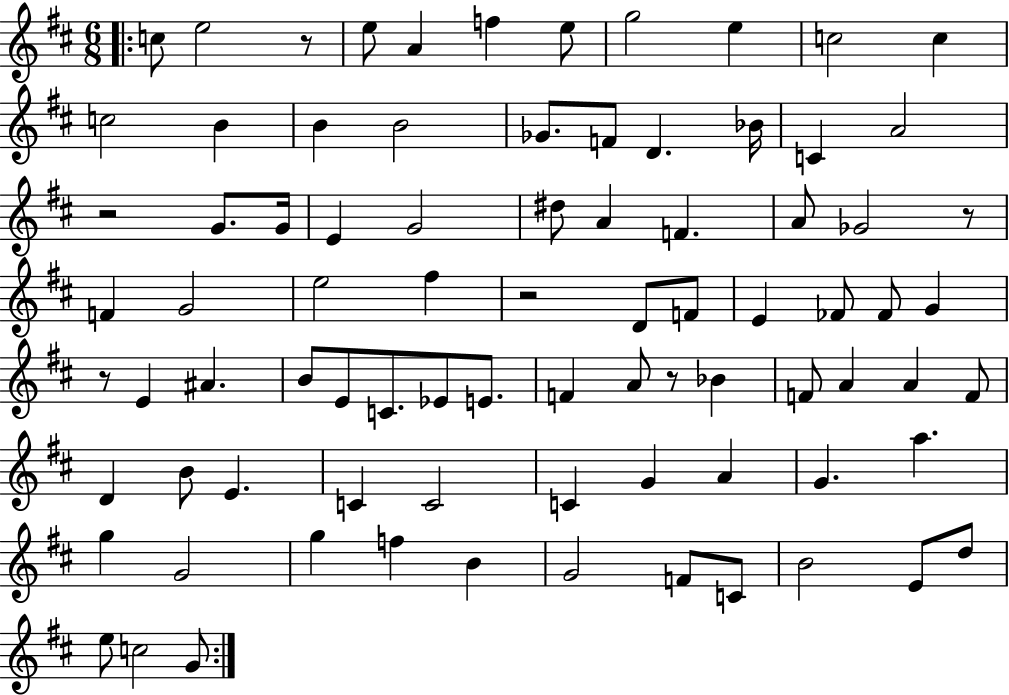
X:1
T:
M:6/8
L:1/8
K:D
|: =c e4 z | e A2 =f2 e | g4 e2 | =c4 =c2 |
=c4 B2 | B2 B4 | _G3/2 =F D3 _B/2 | =C2 A4 |
z4 G3/2 G/2 | E2 G4 | ^d A2 =F3 | A _G4 z |
=F2 G4 | e4 f2 | z4 D =F | E2 _F _F G2 |
z E2 ^A3 | B E =C3/2 _E =E3/2 | =F2 A z _B2 | =F A2 A2 =F |
D2 B E3 | =C2 =C4 | =C2 G2 A2 | G3 a3 |
g2 G4 | g2 =f2 B2 | G4 =F =C | B4 E d |
e =c4 G :|